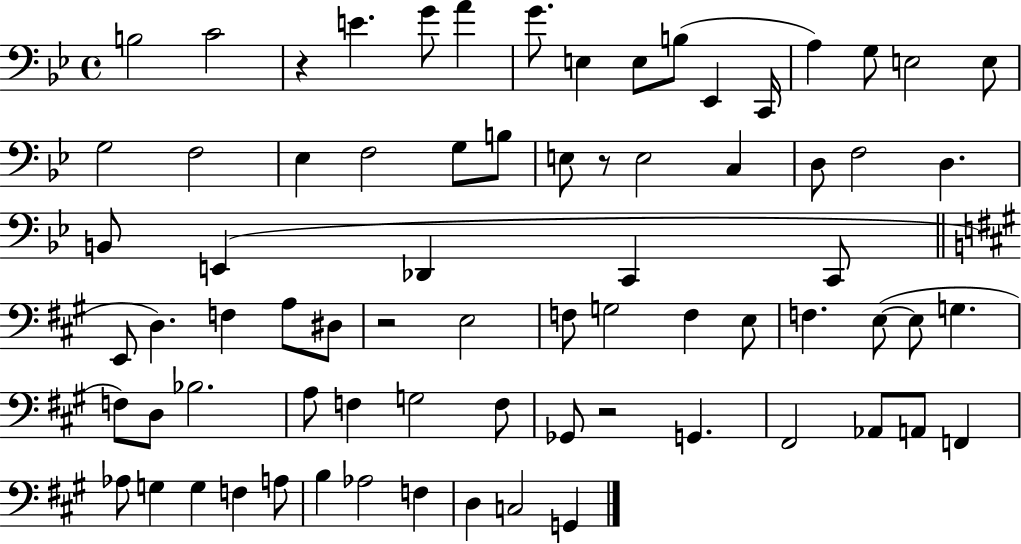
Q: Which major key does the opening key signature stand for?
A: Bb major